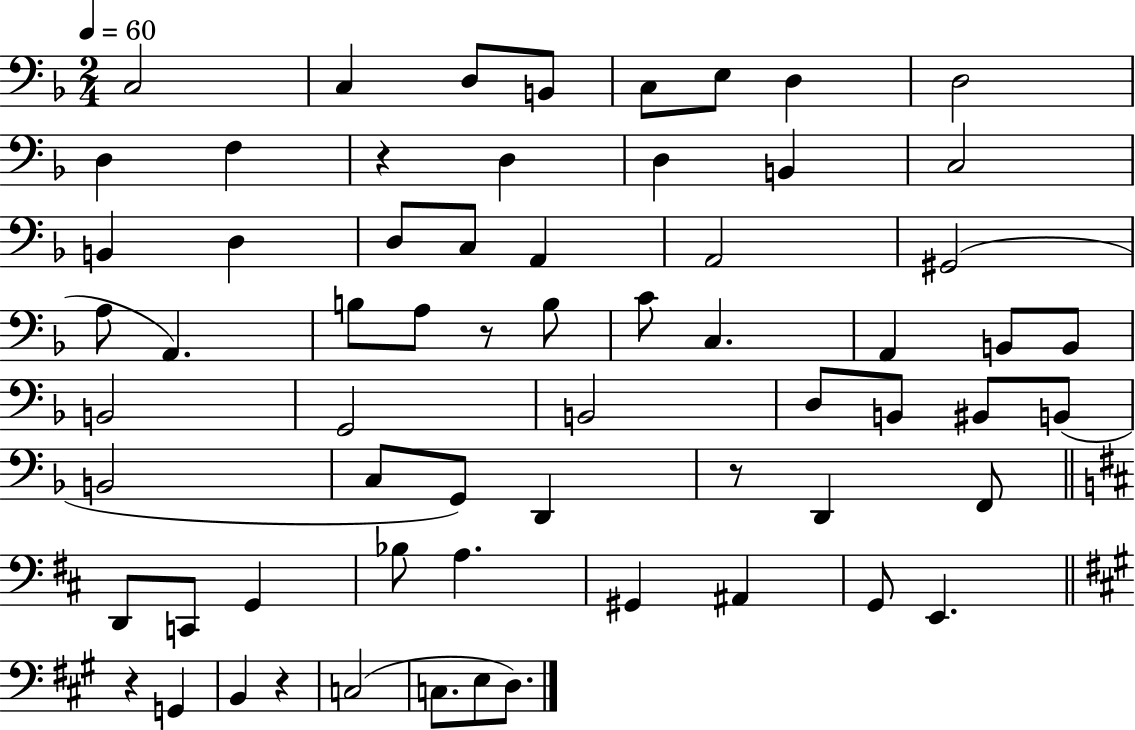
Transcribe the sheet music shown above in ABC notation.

X:1
T:
M:2/4
L:1/8
Q:1/4=60
K:F clef=bass
C,4 | C,2 D, =B,, | C, E, D,2 | D,4 |
D,2 F,2 | z2 D,2 | D,2 =B,,2 | C,4 |
=B,,2 D,2 | D, C, A,,2 | A,,4 | (^G,,4 |
A, A,,3) | =B, A, z =B, | C C,3 | A,,2 =B,, =B,, |
=B,,4 | G,,4 | =B,,4 | D, =B,, ^B,, (=B,, |
=B,,4 | C, G,,) D,,2 | z D,,2 F,, ||
K:D clef=bass
D,, =C,, G,,2 | _B, A,3 | ^G,,2 ^A,,2 | G,, E,,3 ||
K:A clef=bass
z2 =G,,2 | B,,2 z2 | (=C,4 | =C,3/2 E, D,3/2) |]